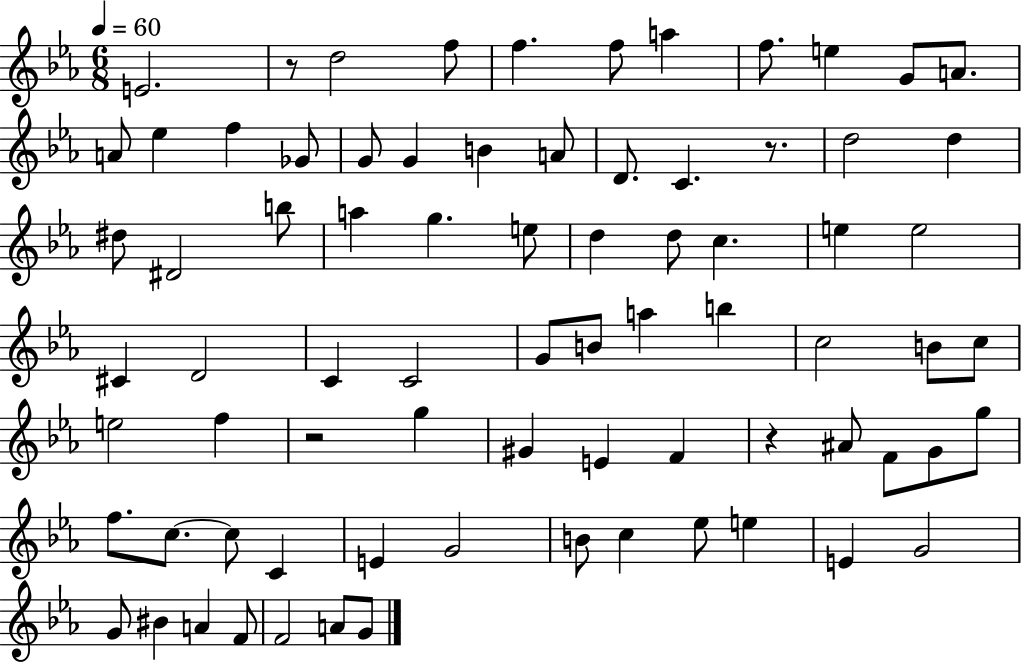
X:1
T:
M:6/8
L:1/8
Q:1/4=60
K:Eb
=E6 | z d4 f | f3 f =a2 | f3/2 =e2 G =A3/2 |
=A e2 f2 _G | G G2 =B2 =A | D3/2 C3 z3/2 | d4 d2 |
^d ^D4 =b | =a2 g3 =e | d2 d c3 | =e2 =e4 |
^C2 D4 | C2 C4 | G =B =a2 =b2 | c4 =B c |
=e4 f2 | z4 g2 | ^G2 =E2 F2 | z2 ^A F G g |
f3/2 c3/2- c C2 | =E2 G4 | =B c2 e =e2 | =E2 G4 |
G ^B2 =A2 F | F4 =A G |]